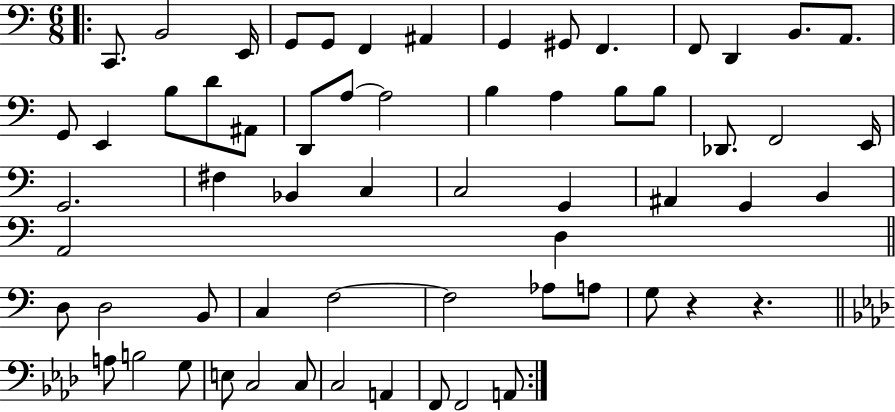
{
  \clef bass
  \numericTimeSignature
  \time 6/8
  \key c \major
  \repeat volta 2 { \bar ".|:" c,8. b,2 e,16 | g,8 g,8 f,4 ais,4 | g,4 gis,8 f,4. | f,8 d,4 b,8. a,8. | \break g,8 e,4 b8 d'8 ais,8 | d,8 a8~ a2 | b4 a4 b8 b8 | des,8. f,2 e,16 | \break g,2. | fis4 bes,4 c4 | c2 g,4 | ais,4 g,4 b,4 | \break a,2 d4 | \bar "||" \break \key c \major d8 d2 b,8 | c4 f2~ | f2 aes8 a8 | g8 r4 r4. | \break \bar "||" \break \key f \minor a8 b2 g8 | e8 c2 c8 | c2 a,4 | f,8 f,2 a,8 | \break }
}